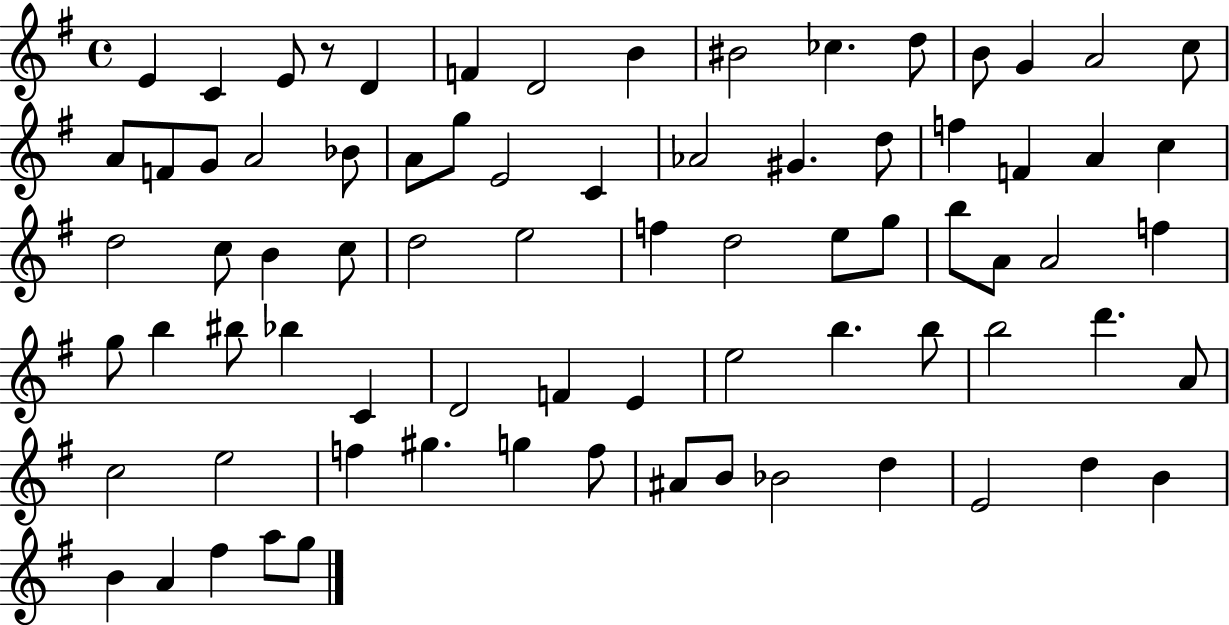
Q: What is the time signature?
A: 4/4